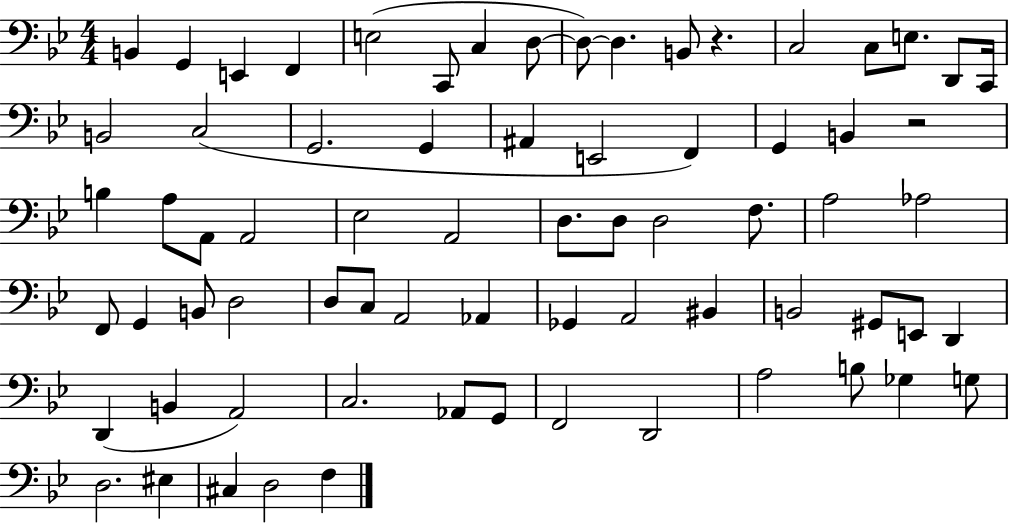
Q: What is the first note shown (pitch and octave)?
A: B2